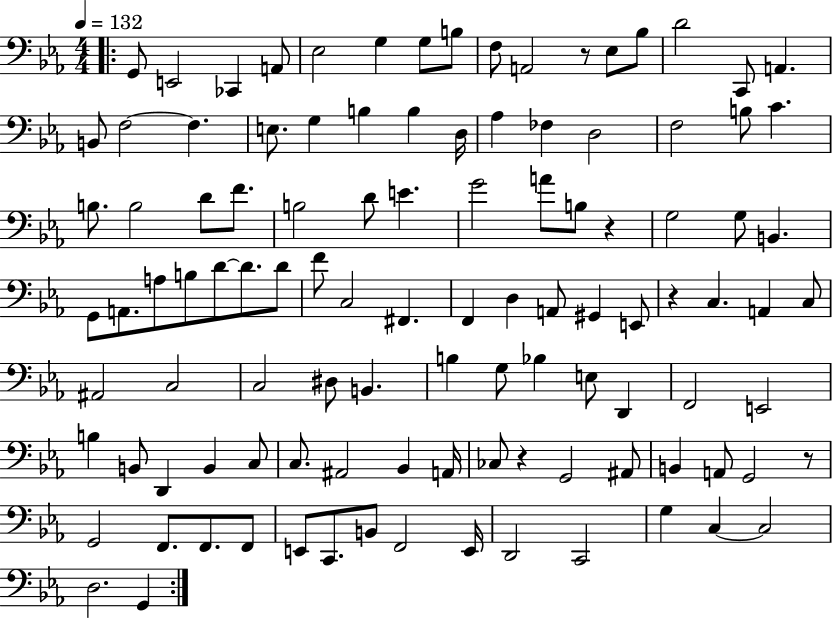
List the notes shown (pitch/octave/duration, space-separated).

G2/e E2/h Cb2/q A2/e Eb3/h G3/q G3/e B3/e F3/e A2/h R/e Eb3/e Bb3/e D4/h C2/e A2/q. B2/e F3/h F3/q. E3/e. G3/q B3/q B3/q D3/s Ab3/q Fb3/q D3/h F3/h B3/e C4/q. B3/e. B3/h D4/e F4/e. B3/h D4/e E4/q. G4/h A4/e B3/e R/q G3/h G3/e B2/q. G2/e A2/e. A3/e B3/e D4/e D4/e. D4/e F4/e C3/h F#2/q. F2/q D3/q A2/e G#2/q E2/e R/q C3/q. A2/q C3/e A#2/h C3/h C3/h D#3/e B2/q. B3/q G3/e Bb3/q E3/e D2/q F2/h E2/h B3/q B2/e D2/q B2/q C3/e C3/e. A#2/h Bb2/q A2/s Cb3/e R/q G2/h A#2/e B2/q A2/e G2/h R/e G2/h F2/e. F2/e. F2/e E2/e C2/e. B2/e F2/h E2/s D2/h C2/h G3/q C3/q C3/h D3/h. G2/q